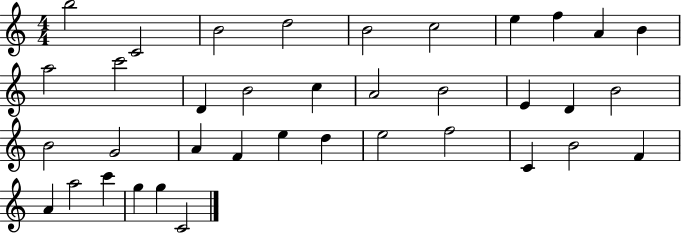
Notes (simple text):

B5/h C4/h B4/h D5/h B4/h C5/h E5/q F5/q A4/q B4/q A5/h C6/h D4/q B4/h C5/q A4/h B4/h E4/q D4/q B4/h B4/h G4/h A4/q F4/q E5/q D5/q E5/h F5/h C4/q B4/h F4/q A4/q A5/h C6/q G5/q G5/q C4/h